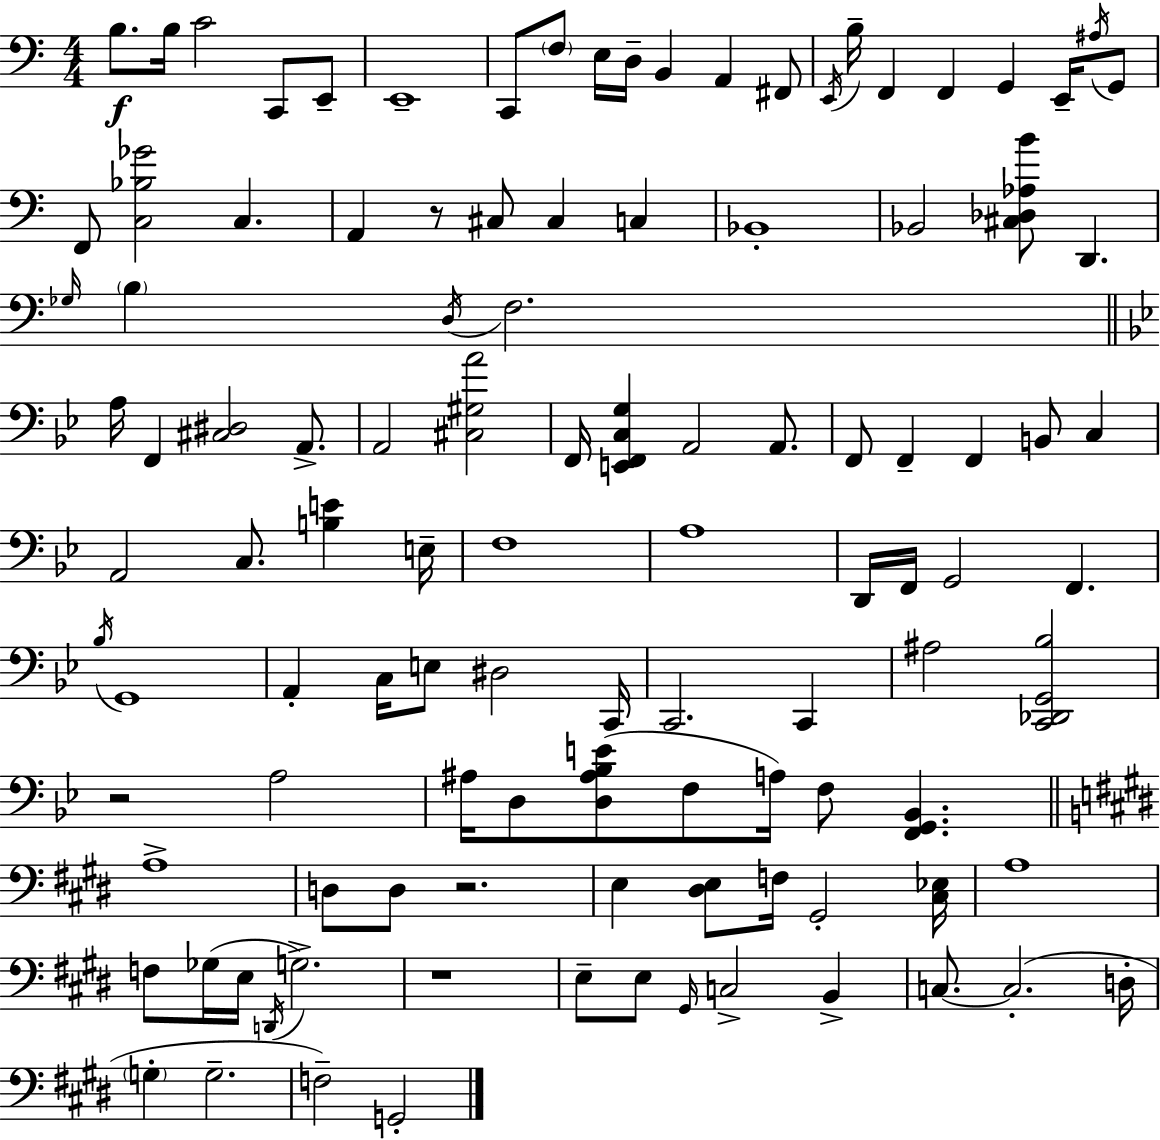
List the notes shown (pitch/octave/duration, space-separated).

B3/e. B3/s C4/h C2/e E2/e E2/w C2/e F3/e E3/s D3/s B2/q A2/q F#2/e {E2/s} B3/s F2/q F2/q G2/q E2/s {A#3/s} G2/e F2/e [C3,Bb3,Gb4]/h C3/q. A2/q R/e C#3/e C#3/q C3/q Bb2/w Bb2/h [C#3,Db3,Ab3,B4]/e D2/q. {Gb3/s} B3/q {D3/s} F3/h. A3/s F2/q [C#3,D#3]/h A2/e. A2/h [C#3,G#3,A4]/h F2/s [E2,F2,C3,G3]/q A2/h A2/e. F2/e F2/q F2/q B2/e C3/q A2/h C3/e. [B3,E4]/q E3/s F3/w A3/w D2/s F2/s G2/h F2/q. {Bb3/s} G2/w A2/q C3/s E3/e D#3/h C2/s C2/h. C2/q A#3/h [C2,Db2,G2,Bb3]/h R/h A3/h A#3/s D3/e [D3,A#3,Bb3,E4]/e F3/e A3/s F3/e [F2,G2,Bb2]/q. A3/w D3/e D3/e R/h. E3/q [D#3,E3]/e F3/s G#2/h [C#3,Eb3]/s A3/w F3/e Gb3/s E3/s {D2/s} G3/h. R/w E3/e E3/e {G#2/s} C3/h B2/q C3/e. C3/h. D3/s G3/q G3/h. F3/h G2/h